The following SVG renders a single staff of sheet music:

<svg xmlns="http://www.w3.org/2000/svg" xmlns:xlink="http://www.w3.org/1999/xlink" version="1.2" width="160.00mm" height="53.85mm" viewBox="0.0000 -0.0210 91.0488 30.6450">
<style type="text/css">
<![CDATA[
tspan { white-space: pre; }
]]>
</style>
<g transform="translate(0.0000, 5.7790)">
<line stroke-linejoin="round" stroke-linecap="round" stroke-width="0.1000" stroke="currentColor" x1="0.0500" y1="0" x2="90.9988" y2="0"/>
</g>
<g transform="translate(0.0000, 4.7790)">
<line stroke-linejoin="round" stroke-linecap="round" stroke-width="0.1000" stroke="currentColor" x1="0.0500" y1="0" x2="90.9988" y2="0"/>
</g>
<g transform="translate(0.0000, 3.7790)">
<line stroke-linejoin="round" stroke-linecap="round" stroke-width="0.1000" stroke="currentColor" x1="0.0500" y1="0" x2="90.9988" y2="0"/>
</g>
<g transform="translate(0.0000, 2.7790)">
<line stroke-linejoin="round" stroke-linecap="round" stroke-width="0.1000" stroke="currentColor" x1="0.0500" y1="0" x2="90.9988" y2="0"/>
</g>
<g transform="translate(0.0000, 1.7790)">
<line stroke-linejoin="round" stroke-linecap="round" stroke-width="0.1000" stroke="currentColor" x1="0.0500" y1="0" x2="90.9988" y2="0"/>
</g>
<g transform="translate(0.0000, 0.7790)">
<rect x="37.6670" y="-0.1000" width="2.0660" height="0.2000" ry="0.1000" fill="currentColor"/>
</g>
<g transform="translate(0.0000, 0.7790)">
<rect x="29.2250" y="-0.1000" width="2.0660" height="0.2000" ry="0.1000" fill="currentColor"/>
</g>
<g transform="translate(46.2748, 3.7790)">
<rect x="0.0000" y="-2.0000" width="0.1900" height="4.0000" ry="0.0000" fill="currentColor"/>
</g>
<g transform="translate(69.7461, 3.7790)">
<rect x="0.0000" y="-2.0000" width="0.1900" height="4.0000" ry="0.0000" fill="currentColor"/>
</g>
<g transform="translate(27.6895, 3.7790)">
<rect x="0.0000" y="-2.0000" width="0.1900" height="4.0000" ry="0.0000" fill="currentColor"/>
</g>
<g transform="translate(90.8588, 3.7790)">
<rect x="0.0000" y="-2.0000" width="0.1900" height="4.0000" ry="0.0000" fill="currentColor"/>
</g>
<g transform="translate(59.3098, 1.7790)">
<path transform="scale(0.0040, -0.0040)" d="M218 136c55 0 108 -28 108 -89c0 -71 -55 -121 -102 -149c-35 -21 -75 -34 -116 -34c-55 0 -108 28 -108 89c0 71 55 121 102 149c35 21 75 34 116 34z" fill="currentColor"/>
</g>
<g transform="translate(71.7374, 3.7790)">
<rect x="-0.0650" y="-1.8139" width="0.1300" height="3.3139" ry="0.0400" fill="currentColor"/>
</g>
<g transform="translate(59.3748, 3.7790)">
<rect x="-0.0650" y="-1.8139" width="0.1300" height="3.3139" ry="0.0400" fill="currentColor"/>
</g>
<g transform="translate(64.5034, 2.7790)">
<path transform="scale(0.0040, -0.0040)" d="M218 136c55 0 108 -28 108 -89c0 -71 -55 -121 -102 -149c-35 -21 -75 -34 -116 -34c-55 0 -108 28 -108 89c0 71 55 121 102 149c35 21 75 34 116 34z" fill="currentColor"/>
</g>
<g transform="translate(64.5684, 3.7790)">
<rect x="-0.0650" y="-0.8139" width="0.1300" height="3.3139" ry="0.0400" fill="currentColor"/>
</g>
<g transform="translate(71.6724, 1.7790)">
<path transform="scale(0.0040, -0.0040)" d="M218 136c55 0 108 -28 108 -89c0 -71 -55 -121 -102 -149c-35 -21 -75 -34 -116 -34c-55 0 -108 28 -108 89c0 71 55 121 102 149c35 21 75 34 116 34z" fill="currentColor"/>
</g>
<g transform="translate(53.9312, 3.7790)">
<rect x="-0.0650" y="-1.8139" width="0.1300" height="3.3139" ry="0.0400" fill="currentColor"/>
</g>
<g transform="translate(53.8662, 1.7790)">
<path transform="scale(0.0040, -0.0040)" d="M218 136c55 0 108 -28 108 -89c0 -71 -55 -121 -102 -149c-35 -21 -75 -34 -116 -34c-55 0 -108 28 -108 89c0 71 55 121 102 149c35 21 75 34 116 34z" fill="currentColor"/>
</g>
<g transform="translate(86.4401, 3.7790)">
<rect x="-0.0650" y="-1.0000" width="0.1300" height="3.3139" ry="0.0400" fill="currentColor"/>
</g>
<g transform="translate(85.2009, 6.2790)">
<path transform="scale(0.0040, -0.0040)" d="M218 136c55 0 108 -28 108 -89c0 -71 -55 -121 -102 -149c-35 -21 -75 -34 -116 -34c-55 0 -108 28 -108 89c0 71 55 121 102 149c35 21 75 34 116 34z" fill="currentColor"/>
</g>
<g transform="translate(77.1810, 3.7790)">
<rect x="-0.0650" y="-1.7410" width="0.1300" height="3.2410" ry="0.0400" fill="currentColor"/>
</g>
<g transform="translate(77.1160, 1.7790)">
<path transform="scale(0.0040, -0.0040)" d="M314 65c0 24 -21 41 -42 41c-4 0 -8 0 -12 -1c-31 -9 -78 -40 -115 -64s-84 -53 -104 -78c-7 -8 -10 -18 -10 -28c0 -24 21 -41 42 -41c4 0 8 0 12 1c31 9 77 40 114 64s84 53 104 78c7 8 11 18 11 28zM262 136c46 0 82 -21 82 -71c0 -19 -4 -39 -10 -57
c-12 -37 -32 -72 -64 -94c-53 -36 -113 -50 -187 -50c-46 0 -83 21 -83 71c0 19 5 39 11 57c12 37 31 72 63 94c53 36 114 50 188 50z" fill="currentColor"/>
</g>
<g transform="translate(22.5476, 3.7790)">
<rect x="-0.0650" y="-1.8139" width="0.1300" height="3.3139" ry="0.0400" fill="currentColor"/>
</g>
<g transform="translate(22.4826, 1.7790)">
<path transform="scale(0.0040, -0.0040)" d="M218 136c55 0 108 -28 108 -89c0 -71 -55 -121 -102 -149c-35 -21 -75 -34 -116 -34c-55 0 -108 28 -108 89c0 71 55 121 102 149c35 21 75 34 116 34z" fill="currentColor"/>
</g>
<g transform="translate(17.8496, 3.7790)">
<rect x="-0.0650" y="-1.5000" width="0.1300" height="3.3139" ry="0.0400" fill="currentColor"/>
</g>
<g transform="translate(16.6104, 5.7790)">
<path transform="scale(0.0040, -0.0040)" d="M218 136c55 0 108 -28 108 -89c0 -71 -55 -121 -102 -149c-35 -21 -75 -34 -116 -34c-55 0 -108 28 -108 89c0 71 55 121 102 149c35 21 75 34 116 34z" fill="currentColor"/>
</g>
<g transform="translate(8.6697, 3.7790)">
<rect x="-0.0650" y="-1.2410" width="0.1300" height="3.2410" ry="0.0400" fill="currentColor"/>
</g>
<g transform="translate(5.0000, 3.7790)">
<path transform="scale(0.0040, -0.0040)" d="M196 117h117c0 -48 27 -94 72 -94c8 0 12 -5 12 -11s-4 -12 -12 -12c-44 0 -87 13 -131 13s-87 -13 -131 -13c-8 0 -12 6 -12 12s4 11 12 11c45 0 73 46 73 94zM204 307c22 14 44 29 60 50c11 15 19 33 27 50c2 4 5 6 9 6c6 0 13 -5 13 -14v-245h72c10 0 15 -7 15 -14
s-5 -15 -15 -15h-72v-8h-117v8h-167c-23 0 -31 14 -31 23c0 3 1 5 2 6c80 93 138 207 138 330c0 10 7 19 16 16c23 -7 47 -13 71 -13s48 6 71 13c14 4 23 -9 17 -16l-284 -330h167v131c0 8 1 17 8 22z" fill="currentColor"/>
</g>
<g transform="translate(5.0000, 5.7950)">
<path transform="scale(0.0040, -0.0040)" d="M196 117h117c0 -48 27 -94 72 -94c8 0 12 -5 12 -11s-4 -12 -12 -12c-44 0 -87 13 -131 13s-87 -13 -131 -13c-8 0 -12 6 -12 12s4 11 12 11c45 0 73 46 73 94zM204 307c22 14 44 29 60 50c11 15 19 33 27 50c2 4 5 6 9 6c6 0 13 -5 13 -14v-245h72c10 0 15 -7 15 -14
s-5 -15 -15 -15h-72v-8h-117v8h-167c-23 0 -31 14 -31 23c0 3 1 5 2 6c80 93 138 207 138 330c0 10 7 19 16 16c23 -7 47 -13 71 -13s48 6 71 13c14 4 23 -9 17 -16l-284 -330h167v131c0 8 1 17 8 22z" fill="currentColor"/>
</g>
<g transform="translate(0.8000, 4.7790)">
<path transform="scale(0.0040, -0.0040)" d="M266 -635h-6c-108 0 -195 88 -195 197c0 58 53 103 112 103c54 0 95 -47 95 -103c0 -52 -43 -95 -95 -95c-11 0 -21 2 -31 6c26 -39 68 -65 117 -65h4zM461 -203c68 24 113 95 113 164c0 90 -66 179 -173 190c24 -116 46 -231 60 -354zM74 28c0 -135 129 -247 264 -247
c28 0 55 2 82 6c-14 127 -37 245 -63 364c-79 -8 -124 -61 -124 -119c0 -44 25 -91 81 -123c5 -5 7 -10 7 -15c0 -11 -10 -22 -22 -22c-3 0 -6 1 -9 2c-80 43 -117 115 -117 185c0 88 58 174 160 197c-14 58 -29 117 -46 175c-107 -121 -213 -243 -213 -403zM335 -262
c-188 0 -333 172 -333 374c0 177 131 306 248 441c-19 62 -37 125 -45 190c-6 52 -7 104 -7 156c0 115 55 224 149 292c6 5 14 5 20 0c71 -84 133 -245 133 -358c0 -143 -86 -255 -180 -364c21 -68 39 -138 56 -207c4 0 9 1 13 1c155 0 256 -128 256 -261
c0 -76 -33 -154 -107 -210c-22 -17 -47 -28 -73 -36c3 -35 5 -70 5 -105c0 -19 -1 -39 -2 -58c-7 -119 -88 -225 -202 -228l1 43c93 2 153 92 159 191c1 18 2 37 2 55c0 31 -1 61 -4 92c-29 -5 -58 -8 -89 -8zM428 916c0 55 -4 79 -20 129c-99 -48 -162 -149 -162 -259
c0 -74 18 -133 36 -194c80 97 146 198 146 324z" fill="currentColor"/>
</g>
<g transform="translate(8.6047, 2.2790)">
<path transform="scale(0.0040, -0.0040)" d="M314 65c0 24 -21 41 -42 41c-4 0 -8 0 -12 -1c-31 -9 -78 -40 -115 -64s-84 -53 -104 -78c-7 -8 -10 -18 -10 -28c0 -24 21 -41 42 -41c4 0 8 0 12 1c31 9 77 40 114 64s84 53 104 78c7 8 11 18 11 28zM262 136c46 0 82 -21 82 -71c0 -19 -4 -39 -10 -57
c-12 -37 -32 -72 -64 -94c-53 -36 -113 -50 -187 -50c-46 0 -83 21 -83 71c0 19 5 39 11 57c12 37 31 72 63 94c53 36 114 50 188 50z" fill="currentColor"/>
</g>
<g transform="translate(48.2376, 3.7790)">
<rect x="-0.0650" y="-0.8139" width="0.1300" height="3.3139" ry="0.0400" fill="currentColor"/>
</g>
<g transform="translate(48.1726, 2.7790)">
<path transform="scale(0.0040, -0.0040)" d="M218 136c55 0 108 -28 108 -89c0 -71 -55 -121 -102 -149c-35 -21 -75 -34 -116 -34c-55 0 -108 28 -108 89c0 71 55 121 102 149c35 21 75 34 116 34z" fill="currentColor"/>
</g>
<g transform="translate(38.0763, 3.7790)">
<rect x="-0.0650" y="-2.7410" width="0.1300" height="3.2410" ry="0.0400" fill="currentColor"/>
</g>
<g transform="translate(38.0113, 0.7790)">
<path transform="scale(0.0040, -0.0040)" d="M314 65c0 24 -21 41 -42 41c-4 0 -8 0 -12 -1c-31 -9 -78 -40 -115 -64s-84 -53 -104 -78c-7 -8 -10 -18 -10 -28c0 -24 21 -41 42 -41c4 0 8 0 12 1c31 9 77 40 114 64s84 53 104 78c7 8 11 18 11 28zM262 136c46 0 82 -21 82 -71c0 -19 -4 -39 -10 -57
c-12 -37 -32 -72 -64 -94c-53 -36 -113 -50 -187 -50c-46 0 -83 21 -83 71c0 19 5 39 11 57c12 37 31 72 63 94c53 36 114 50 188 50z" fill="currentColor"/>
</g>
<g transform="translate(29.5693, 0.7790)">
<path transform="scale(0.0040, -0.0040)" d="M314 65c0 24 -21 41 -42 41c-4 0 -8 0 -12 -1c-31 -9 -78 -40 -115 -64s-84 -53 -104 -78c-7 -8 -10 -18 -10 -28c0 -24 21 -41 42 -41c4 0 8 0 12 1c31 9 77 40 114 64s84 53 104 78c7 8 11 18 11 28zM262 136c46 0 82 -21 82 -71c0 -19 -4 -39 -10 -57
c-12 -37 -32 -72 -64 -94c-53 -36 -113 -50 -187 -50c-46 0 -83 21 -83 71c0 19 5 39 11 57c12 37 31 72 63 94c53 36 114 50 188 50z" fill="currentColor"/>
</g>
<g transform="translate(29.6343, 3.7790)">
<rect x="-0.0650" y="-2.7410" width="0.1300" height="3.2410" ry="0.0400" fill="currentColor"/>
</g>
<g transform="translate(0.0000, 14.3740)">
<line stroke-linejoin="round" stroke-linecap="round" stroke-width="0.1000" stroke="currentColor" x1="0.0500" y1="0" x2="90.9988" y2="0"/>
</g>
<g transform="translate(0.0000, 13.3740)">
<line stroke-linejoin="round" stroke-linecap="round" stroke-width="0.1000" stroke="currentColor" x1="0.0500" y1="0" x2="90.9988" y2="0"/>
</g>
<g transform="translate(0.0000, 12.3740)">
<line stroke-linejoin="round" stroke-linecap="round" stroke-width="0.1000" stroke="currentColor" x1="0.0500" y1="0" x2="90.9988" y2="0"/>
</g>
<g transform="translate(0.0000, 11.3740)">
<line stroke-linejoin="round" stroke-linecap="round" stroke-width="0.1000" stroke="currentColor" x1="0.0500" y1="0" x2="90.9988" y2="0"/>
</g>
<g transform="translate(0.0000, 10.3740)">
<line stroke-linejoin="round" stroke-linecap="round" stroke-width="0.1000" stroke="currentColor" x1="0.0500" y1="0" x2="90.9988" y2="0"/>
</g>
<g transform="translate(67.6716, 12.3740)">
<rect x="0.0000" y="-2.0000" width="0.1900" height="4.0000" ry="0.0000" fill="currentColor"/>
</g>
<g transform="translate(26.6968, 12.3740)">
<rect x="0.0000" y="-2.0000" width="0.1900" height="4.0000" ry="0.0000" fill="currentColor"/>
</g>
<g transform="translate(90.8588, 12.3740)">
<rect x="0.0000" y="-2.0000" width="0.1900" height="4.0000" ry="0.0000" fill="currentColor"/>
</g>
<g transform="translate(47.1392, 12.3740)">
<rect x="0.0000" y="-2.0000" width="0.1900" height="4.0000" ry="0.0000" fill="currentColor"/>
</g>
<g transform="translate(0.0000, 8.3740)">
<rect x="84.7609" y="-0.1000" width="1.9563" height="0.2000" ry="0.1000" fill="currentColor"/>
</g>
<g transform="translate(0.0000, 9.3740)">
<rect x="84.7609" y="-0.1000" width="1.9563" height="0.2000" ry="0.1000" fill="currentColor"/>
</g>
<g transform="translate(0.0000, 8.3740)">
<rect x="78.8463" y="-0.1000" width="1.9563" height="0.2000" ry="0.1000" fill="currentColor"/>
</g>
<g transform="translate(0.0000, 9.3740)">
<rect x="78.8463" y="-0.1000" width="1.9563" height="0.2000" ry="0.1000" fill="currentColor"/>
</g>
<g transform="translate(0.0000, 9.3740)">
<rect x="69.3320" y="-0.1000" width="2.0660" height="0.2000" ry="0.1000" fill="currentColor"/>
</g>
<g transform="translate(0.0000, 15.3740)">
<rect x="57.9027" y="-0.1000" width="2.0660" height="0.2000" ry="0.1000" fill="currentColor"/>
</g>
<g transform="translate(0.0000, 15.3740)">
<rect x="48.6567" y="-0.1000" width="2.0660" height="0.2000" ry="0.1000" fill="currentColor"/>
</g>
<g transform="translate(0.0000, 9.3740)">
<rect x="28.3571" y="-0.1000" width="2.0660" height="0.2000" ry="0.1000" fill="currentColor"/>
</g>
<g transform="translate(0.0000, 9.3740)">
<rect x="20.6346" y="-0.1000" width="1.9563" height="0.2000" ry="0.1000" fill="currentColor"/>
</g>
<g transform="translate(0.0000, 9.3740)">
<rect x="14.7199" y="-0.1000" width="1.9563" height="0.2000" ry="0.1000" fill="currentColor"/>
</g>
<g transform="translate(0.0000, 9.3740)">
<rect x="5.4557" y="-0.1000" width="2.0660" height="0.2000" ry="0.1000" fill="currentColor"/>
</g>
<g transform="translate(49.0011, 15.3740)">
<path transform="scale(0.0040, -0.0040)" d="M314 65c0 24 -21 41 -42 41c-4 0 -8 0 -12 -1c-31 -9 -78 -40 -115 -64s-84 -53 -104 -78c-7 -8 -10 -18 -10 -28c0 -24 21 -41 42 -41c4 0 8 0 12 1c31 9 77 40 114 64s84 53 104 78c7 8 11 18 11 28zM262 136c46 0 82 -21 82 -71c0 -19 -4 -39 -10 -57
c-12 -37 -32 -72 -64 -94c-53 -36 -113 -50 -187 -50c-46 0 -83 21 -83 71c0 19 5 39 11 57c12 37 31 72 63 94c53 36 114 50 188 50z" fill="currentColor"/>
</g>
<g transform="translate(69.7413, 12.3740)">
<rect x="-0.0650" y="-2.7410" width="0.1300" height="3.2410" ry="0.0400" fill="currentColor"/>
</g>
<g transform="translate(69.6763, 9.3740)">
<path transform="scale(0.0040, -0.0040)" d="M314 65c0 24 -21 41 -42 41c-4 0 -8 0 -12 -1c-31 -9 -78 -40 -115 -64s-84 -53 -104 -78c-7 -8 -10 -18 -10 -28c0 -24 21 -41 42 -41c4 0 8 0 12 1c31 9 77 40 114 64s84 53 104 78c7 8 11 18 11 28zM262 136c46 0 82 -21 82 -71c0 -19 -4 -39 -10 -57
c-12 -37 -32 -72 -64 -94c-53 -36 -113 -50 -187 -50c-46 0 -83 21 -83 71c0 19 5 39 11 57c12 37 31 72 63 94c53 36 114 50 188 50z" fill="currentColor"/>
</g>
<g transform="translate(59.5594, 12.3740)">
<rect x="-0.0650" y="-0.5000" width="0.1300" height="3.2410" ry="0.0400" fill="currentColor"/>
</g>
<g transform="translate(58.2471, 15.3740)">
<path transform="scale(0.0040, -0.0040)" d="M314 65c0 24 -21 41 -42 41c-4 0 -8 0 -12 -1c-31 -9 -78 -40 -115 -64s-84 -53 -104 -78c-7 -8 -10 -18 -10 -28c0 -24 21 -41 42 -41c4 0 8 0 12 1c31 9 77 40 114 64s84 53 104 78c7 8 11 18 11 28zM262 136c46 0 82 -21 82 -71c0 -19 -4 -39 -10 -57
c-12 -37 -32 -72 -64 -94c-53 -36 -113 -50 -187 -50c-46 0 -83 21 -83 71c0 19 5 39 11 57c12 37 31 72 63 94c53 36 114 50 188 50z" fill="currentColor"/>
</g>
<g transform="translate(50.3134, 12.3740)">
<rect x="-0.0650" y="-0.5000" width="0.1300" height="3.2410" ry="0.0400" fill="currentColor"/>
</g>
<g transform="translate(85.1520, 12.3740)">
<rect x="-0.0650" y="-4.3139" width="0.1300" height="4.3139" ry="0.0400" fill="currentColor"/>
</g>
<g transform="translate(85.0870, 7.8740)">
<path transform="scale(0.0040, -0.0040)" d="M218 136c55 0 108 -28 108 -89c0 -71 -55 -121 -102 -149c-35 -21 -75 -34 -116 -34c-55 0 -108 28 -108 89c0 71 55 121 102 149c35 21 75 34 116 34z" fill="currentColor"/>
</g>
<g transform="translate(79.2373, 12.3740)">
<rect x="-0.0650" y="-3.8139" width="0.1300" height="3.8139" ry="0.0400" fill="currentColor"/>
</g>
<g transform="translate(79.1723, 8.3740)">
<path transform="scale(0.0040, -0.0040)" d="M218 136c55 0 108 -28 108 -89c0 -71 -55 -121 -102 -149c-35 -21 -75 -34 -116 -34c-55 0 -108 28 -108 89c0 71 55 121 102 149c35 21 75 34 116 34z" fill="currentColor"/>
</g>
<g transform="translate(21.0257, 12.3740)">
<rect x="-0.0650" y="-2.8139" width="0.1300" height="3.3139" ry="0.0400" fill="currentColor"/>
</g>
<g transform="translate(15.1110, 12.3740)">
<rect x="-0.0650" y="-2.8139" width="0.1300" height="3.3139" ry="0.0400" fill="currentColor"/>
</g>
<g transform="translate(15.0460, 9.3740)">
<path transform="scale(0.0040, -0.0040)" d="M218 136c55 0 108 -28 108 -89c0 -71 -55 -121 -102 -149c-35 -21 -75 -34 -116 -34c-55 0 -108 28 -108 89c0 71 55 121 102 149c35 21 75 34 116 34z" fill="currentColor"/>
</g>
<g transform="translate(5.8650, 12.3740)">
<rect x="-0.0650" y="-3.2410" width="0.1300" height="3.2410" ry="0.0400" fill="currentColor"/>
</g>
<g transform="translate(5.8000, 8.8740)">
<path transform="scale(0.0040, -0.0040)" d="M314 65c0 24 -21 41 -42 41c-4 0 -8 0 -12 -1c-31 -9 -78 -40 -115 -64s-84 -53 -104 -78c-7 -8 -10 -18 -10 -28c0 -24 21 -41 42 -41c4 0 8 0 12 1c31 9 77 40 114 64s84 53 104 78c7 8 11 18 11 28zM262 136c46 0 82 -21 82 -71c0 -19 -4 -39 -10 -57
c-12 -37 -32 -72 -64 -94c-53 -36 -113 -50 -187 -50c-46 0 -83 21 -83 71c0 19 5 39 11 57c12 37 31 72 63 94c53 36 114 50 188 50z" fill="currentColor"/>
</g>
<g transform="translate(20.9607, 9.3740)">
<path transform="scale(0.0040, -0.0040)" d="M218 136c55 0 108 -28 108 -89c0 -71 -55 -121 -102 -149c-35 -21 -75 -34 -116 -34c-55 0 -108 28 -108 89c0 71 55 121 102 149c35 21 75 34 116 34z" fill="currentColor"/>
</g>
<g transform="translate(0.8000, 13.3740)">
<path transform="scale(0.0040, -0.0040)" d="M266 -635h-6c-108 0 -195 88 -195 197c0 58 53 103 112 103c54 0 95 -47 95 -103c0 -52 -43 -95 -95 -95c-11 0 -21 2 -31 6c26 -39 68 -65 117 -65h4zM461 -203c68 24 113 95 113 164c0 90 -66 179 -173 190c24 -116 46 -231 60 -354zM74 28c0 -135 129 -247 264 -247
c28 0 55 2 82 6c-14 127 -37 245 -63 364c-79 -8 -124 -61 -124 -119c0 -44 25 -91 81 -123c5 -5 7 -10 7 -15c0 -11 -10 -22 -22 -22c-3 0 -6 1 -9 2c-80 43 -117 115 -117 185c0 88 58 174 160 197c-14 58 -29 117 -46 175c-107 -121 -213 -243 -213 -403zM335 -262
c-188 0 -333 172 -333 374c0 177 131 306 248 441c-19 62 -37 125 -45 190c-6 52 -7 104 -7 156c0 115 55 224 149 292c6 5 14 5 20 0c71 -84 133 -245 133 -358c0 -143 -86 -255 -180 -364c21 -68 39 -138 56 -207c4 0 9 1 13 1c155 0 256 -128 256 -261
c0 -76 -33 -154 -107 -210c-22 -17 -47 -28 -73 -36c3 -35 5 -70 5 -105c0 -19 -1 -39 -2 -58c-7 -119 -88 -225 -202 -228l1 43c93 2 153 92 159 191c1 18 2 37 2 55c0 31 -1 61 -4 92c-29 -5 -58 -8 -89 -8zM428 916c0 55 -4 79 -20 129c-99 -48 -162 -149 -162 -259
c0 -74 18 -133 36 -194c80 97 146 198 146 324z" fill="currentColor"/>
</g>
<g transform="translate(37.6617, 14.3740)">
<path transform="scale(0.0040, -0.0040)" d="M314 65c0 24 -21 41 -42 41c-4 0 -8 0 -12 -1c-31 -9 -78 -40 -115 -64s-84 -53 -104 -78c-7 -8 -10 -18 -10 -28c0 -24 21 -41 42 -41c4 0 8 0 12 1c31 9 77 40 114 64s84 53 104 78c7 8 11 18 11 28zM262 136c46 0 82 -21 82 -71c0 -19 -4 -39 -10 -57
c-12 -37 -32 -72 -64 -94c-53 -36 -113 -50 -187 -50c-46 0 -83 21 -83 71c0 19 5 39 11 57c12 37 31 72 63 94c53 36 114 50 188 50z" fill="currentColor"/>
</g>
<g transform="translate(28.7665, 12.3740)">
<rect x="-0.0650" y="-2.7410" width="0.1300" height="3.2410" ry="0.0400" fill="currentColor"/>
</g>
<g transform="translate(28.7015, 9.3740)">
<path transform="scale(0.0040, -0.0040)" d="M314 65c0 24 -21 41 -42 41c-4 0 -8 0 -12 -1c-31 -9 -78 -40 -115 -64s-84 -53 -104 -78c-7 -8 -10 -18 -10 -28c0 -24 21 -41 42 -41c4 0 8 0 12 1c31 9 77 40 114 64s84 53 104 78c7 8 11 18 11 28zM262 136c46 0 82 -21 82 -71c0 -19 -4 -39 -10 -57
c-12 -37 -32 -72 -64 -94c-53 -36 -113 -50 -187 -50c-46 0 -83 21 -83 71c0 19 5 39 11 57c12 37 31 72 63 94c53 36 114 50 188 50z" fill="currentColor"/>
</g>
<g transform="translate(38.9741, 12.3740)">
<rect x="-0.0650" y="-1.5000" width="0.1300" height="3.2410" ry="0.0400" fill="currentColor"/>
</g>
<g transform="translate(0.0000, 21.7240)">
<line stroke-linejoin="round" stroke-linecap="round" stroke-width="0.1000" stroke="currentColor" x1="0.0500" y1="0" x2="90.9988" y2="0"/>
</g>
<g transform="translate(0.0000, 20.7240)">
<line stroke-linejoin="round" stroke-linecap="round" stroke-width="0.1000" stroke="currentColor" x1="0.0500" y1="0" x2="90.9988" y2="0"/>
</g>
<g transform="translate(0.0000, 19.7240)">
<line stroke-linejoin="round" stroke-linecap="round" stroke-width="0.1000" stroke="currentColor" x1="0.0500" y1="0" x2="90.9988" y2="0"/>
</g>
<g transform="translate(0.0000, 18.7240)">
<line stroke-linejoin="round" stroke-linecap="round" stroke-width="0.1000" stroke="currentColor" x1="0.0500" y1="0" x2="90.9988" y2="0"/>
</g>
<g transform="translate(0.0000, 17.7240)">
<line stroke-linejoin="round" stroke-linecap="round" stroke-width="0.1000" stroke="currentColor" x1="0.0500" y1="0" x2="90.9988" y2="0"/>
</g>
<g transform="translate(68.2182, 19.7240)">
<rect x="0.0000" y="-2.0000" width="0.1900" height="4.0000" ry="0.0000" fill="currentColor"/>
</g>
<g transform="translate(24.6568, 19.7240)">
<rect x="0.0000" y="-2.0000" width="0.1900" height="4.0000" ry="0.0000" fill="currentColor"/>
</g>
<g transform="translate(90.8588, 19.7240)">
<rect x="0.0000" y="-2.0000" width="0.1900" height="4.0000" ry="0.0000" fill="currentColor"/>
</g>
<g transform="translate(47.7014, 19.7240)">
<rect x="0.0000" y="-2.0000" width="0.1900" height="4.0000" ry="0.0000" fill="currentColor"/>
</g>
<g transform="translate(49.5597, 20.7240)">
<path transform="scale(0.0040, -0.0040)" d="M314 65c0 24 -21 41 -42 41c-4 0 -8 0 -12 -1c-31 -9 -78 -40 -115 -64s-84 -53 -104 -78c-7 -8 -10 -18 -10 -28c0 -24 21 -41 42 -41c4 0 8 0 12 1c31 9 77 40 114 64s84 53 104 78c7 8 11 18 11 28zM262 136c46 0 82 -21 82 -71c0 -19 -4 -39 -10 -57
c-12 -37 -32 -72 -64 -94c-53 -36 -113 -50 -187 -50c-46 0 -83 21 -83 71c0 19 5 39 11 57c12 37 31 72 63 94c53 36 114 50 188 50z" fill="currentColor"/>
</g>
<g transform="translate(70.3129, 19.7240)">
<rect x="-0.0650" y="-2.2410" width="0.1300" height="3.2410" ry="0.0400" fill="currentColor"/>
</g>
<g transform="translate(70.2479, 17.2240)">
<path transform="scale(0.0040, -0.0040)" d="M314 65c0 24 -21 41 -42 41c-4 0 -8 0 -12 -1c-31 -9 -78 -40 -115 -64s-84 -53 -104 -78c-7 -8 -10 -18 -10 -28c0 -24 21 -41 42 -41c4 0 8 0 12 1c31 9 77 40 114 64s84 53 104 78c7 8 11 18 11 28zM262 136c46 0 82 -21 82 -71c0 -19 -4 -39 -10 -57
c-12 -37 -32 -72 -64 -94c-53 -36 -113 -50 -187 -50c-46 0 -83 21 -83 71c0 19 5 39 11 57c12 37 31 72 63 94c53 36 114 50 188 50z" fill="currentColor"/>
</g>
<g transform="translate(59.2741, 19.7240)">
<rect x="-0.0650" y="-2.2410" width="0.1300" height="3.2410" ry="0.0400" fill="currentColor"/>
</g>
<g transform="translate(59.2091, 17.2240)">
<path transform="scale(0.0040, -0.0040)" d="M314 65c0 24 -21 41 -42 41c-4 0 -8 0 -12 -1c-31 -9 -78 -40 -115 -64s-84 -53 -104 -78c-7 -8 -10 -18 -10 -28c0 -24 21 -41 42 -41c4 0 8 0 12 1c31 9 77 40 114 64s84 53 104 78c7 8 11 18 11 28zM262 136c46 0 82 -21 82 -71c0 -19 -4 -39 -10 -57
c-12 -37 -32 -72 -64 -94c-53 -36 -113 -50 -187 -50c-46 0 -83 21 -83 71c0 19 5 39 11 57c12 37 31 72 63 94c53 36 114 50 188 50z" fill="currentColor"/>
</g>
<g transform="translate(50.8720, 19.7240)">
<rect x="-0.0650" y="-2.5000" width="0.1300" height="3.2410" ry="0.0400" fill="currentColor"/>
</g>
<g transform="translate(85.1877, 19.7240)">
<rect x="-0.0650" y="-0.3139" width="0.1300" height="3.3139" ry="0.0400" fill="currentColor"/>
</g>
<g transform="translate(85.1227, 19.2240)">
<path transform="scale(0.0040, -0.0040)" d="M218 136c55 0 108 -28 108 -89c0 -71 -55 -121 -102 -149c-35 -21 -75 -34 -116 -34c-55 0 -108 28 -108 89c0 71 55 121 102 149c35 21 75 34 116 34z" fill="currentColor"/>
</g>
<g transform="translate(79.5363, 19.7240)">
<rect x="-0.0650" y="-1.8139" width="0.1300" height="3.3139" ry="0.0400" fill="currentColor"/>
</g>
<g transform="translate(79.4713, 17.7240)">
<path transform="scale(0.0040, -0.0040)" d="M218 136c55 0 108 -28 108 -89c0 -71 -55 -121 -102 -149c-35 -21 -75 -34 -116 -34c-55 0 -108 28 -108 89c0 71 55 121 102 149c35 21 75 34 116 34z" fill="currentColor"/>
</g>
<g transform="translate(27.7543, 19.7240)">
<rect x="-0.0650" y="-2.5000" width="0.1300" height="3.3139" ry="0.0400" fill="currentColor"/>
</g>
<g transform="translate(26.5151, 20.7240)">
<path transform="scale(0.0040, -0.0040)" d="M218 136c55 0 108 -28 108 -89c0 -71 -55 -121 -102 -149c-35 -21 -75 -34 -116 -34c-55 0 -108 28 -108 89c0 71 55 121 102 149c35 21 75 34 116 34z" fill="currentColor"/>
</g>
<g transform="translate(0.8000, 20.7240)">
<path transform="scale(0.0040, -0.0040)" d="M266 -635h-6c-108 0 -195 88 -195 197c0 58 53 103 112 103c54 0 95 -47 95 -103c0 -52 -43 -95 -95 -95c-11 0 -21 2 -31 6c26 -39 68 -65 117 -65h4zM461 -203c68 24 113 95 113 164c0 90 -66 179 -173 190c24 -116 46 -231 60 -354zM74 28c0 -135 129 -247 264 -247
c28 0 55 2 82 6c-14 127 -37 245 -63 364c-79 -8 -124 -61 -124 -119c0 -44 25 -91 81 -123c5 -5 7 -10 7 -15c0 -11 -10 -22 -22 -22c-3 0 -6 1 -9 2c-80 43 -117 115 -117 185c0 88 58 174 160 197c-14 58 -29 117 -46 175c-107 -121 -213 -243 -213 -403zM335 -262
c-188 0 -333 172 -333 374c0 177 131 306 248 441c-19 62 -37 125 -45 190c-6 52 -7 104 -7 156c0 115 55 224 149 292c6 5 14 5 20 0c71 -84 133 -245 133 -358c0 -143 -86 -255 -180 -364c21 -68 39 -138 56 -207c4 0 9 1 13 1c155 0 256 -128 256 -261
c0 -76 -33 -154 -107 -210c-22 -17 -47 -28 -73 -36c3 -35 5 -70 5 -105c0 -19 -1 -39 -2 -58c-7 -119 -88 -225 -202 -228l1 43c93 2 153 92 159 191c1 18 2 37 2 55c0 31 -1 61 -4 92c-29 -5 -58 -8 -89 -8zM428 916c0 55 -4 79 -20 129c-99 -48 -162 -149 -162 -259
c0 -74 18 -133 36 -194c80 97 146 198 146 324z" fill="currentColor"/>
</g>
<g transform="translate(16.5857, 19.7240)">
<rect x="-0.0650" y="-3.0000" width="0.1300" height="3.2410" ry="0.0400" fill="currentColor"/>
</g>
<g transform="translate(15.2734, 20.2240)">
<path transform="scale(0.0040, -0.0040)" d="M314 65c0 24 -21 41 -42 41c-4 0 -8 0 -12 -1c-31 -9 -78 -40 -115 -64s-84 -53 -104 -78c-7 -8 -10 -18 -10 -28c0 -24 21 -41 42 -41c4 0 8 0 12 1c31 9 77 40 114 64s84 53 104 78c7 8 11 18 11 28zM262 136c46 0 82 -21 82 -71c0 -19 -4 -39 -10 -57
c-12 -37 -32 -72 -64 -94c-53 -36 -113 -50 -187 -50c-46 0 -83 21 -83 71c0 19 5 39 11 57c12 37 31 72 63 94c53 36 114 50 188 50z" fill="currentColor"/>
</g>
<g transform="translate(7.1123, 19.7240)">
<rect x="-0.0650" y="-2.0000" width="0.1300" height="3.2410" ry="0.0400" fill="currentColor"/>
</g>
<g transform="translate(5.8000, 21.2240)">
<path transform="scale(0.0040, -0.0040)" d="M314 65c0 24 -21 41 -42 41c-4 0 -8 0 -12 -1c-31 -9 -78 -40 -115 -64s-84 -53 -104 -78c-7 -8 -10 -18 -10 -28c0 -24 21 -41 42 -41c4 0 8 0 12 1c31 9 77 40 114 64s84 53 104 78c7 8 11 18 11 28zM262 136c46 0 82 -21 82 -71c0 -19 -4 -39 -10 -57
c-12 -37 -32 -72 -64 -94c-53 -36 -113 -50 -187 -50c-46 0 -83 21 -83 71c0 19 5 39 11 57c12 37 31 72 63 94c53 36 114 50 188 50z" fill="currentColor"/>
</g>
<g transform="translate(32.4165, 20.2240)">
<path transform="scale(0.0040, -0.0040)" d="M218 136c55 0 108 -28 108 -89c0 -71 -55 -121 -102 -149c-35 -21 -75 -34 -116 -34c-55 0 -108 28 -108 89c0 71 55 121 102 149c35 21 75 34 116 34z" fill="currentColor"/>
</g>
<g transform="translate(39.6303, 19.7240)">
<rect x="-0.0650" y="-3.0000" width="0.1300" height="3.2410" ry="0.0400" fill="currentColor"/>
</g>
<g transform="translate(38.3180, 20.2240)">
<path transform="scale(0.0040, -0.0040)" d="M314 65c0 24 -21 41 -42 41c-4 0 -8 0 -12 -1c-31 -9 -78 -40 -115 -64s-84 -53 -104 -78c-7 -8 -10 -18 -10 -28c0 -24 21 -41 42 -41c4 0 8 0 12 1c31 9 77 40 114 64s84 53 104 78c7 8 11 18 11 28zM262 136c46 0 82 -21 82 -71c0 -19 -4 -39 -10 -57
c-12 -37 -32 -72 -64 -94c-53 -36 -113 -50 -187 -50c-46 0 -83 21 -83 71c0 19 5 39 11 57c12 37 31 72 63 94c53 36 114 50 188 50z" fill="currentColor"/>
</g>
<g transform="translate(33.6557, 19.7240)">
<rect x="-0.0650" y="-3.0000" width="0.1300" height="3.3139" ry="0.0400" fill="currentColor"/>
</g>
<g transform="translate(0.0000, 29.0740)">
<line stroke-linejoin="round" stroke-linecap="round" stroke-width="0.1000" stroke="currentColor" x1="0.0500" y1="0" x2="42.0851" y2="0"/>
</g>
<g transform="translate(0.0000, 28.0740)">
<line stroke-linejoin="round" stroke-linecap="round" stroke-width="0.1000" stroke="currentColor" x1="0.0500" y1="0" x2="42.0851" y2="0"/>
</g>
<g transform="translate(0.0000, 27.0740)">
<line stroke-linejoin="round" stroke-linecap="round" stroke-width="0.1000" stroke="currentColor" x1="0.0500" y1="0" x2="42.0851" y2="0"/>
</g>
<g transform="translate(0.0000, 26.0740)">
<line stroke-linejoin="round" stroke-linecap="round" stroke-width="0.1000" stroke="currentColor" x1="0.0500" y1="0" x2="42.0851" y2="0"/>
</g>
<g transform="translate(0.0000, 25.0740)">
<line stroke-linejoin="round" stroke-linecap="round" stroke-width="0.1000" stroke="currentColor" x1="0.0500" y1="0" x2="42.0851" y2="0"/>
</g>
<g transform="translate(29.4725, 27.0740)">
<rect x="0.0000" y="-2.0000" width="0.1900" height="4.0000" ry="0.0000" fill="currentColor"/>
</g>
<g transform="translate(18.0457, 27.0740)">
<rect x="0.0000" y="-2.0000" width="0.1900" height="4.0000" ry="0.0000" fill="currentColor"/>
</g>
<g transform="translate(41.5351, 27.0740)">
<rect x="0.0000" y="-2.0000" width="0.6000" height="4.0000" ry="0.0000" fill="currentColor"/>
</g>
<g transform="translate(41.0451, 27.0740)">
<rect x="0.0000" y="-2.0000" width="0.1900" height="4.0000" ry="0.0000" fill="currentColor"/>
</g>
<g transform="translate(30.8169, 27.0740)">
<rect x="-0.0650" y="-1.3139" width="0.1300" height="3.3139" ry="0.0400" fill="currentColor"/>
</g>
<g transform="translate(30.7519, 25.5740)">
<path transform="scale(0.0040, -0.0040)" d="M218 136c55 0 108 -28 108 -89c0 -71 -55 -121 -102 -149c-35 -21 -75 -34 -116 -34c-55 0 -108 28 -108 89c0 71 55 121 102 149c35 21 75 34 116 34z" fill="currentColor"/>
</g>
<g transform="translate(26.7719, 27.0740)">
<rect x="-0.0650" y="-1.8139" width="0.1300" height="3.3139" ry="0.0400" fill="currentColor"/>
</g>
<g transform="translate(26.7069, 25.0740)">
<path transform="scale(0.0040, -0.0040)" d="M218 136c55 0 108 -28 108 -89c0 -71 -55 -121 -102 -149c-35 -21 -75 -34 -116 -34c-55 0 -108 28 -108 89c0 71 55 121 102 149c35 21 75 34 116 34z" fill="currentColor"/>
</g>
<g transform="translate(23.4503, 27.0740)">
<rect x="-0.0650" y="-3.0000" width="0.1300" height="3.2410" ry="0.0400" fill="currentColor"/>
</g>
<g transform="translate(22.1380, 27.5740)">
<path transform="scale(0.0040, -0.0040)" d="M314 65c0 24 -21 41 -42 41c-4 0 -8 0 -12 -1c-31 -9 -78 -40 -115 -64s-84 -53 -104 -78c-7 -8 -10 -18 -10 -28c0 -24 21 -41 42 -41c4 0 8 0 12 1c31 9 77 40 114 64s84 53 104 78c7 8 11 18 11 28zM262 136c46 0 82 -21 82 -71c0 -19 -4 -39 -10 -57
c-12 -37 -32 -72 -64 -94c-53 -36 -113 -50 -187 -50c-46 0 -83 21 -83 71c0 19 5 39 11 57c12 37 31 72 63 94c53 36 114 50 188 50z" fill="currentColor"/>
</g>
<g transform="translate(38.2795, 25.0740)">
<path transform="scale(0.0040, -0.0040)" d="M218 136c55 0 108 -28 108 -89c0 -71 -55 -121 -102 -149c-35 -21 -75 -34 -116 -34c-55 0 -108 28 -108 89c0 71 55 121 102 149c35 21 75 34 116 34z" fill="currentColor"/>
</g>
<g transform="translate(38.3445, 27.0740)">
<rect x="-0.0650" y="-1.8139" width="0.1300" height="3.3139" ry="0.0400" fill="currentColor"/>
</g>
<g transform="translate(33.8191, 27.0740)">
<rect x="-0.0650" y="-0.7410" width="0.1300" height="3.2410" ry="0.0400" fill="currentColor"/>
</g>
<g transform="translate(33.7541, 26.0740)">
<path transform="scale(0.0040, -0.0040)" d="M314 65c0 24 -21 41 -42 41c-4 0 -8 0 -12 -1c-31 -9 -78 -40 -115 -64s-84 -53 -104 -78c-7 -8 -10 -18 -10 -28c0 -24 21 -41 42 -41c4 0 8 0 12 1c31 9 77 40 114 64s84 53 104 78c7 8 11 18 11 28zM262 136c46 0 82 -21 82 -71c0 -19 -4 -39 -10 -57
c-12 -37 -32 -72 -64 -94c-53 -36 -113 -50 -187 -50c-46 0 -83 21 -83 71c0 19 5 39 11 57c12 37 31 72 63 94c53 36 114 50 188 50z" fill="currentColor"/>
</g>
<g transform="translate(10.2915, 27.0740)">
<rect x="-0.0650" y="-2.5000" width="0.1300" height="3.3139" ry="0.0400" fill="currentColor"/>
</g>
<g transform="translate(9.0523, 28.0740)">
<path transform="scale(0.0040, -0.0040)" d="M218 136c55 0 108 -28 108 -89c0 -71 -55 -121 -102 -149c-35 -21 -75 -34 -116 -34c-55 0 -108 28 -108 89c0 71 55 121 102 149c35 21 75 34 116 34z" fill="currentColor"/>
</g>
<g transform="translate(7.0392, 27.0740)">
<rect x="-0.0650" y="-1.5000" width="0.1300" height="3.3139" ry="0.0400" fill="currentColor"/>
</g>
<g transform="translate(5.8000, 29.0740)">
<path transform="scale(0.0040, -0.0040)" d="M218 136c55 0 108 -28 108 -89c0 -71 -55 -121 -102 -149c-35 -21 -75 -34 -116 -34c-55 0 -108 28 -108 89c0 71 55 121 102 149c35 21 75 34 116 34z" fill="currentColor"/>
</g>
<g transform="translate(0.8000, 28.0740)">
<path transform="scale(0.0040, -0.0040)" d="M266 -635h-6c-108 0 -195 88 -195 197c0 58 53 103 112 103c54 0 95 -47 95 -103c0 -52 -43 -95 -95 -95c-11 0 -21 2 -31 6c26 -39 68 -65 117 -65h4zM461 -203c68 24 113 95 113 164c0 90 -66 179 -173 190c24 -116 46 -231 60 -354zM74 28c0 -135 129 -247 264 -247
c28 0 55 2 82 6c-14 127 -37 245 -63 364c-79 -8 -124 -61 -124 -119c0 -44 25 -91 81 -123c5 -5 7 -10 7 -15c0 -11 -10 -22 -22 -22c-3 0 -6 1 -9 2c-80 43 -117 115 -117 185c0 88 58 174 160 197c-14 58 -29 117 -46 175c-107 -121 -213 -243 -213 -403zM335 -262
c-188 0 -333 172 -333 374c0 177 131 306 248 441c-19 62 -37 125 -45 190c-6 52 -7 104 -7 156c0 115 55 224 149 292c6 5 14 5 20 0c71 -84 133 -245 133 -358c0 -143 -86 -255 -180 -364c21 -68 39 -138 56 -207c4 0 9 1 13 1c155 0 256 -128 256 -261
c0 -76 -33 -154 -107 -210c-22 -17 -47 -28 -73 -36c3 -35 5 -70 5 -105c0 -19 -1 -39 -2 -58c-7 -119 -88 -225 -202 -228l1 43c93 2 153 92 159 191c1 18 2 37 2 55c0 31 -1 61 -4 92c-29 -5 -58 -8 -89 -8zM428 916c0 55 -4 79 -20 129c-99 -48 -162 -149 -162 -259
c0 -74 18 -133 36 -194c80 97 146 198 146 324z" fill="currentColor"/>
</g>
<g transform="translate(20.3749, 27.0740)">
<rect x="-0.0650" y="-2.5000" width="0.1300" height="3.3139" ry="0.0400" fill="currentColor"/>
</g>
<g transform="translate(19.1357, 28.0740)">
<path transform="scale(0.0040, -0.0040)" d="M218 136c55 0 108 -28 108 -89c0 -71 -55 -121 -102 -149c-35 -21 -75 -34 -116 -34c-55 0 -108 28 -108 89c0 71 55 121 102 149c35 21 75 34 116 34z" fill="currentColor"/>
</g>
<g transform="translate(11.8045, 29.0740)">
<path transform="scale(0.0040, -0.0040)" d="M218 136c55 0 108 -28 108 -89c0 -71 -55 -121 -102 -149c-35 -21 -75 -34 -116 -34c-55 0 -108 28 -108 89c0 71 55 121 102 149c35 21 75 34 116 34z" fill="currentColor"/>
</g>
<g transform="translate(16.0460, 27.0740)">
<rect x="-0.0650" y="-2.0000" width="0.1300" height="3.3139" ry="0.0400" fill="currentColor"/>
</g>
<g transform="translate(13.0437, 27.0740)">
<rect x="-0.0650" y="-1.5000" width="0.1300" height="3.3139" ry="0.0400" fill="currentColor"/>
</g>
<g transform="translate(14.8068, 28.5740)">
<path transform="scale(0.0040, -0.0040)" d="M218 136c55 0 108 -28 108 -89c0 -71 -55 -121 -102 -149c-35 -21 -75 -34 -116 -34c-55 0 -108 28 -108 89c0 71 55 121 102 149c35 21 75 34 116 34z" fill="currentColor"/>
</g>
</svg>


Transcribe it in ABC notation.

X:1
T:
M:4/4
L:1/8
K:C
e4 E2 f2 | a4 a4 | d2 f2 f2 d2 | f2 f4 D2 |
b4 a2 a2 | a4 E4 | C4 C4 | a4 c'2 d'2 |
F4 A4 | G2 A2 A4 | G4 g4 | g4 f2 c2 |
E2 G2 E2 F2 | G2 A4 f2 | e2 d4 f2 |]